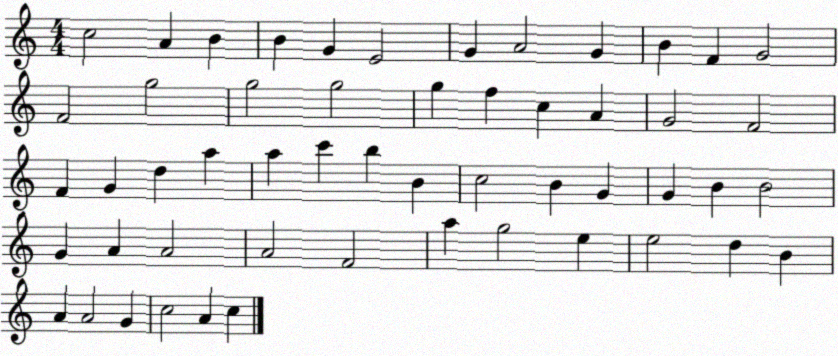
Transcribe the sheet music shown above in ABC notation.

X:1
T:
M:4/4
L:1/8
K:C
c4 A2 B2 | B2 G2 E4 | G2 A4 G2 | B2 F2 G4 |
F4 g4 | g4 g4 | g2 f2 c2 A2 | G4 F4 |
F2 G2 d2 a2 | a2 c'2 b2 B2 | c4 B2 G2 | G2 B2 B4 |
G2 A2 A4 | A4 F4 | a2 g4 e2 | e4 d2 B2 |
A2 A4 G2 | c4 A2 c2 |]